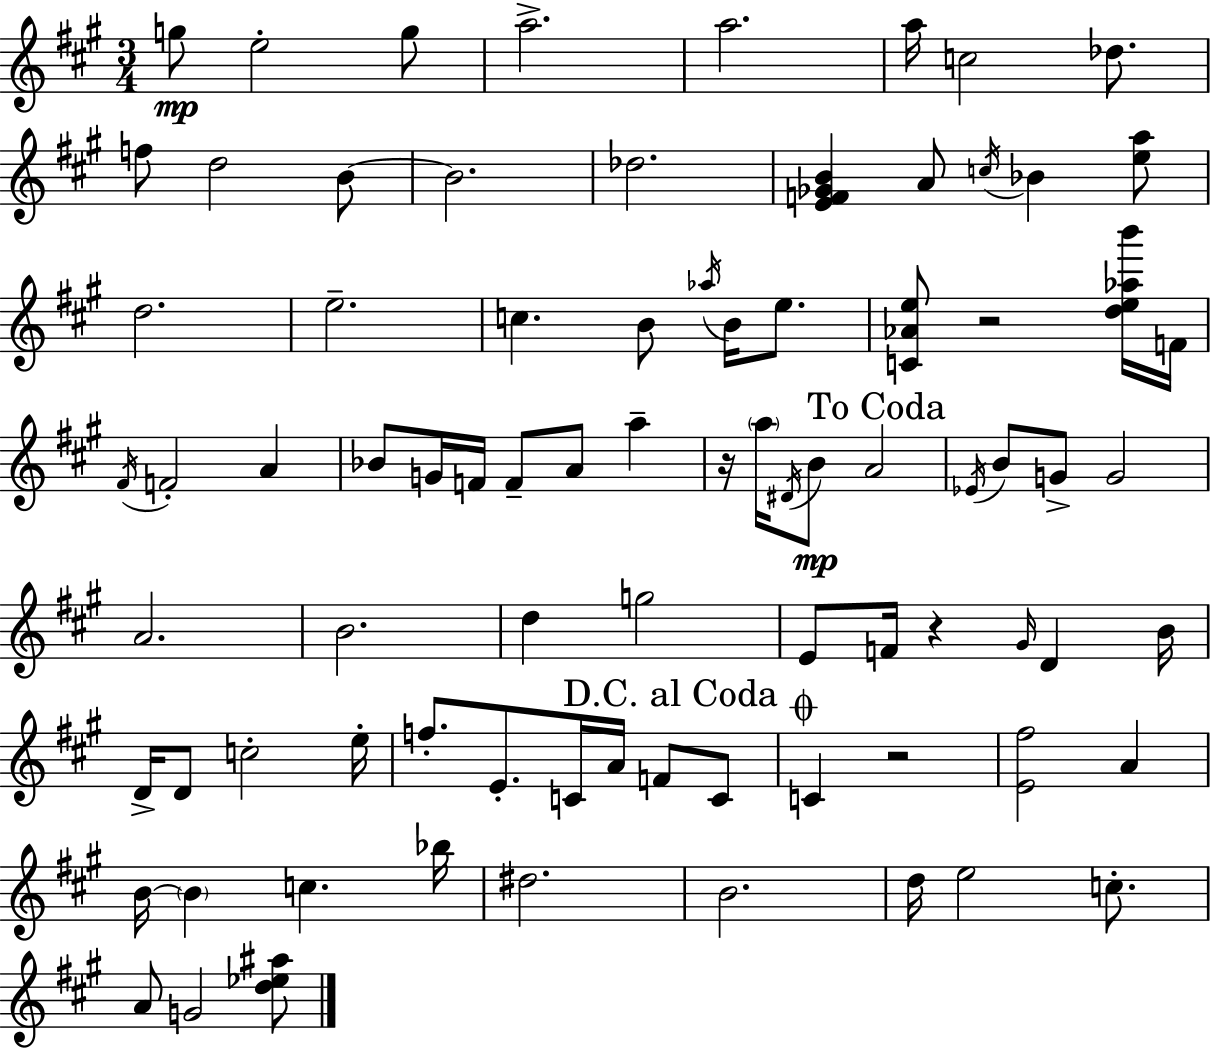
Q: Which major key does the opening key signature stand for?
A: A major